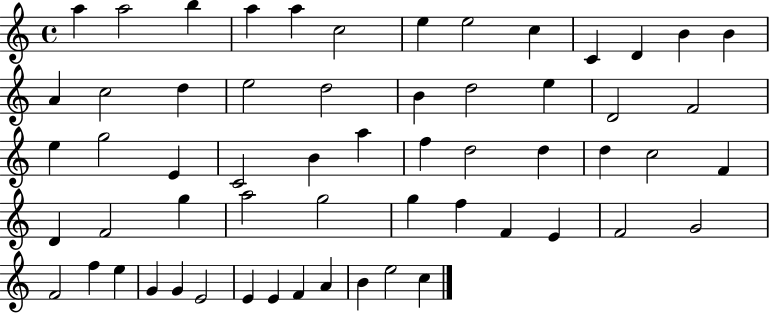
X:1
T:
M:C
L:1/8
K:C
a2 a4 b2 | a2 a2 c4 | e2 e4 c2 | C2 D2 B2 B2 |
A2 c4 d2 | e4 d4 | B2 d4 e2 | D4 F4 |
e2 g4 E2 | C4 B2 a2 | f2 d4 d2 | d2 c4 F2 |
D2 F4 g2 | a4 g4 | g2 f2 F2 E2 | F4 G4 |
F4 f2 e2 | G2 G2 E4 | E2 E2 F2 A2 | B2 e4 c2 |]